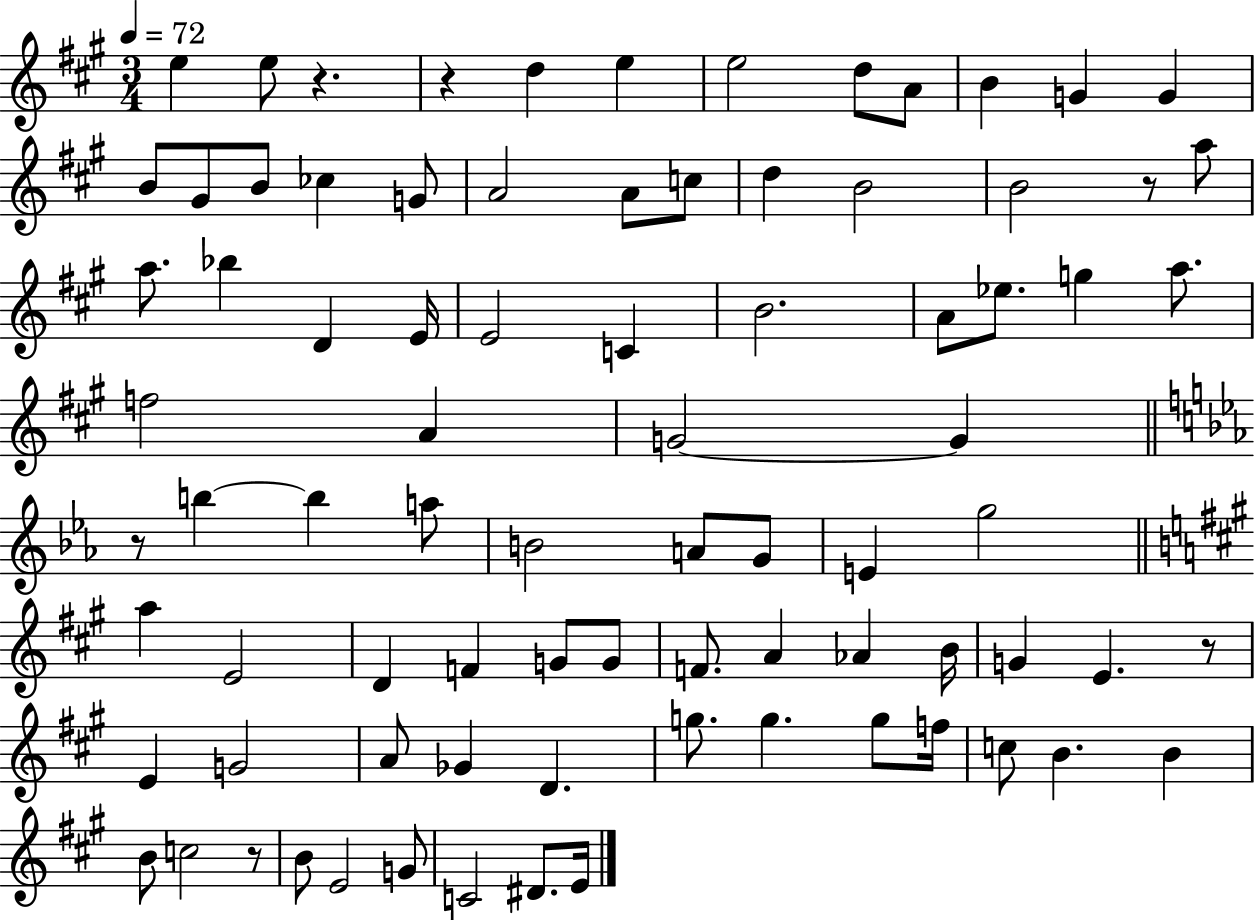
X:1
T:
M:3/4
L:1/8
Q:1/4=72
K:A
e2 e z3 | z2 d2 e2 | e4 d A | B2 =G2 =G2 |
B G B _c2 =G | A4 A =c | d2 B4 | B4 z a |
a3/2 _b2 D2 E/2 | E4 =C2 | B6 | A _e3/2 =g2 a3/2 |
=f4 A2 | =G4- =G2 ||
K:Eb
z =b2- =b2 =a | =B4 =A G | =E2 g4 ||
K:A
a2 E4 | D2 =F2 =G =G | =F3/2 A2 _A2 B/2 | =G2 E3 z |
E2 =G4 | A _G2 D3 | =g3/2 =g3 =g =f/2 | =c B3 B2 |
B =c4 z | B E4 =G | =C4 ^D3/2 E/2 |]